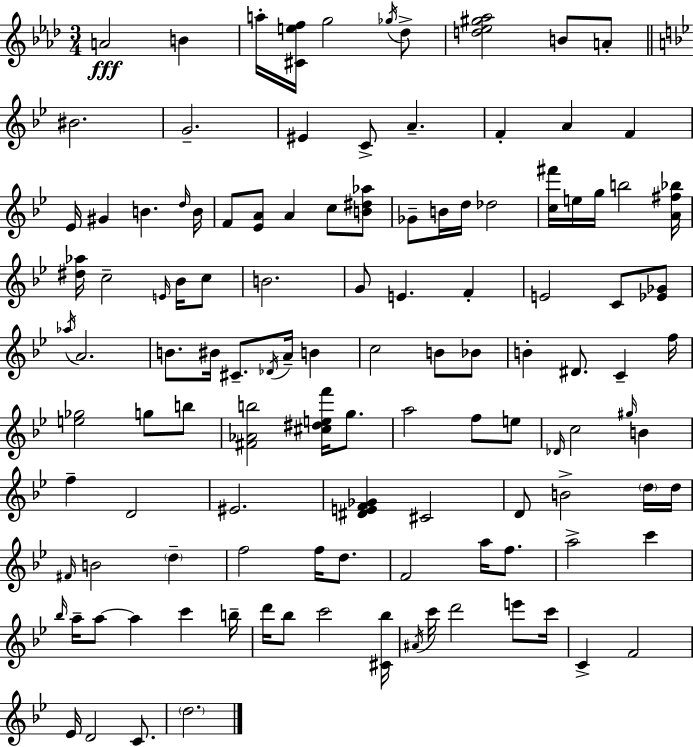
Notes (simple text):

A4/h B4/q A5/s [C#4,E5,F5]/s G5/h {Gb5/s} Db5/e [D5,Eb5,G#5,Ab5]/h B4/e A4/e B#4/h. G4/h. E#4/q C4/e A4/q. F4/q A4/q F4/q Eb4/s G#4/q B4/q. {D5/s} B4/s F4/e [Eb4,A4]/e A4/q C5/e [B4,D#5,Ab5]/e Gb4/e B4/s D5/s Db5/h [C5,F#6]/s E5/s G5/s B5/h [A4,F#5,Bb5]/s [D#5,Ab5]/s C5/h {E4/s} Bb4/s C5/e B4/h. G4/e E4/q. F4/q E4/h C4/e [Eb4,Gb4]/e {Ab5/s} A4/h. B4/e. B#4/s C#4/e. {Db4/s} A4/s B4/q C5/h B4/e Bb4/e B4/q D#4/e. C4/q F5/s [E5,Gb5]/h G5/e B5/e [F#4,Ab4,B5]/h [C#5,D#5,E5,F6]/s G5/e. A5/h F5/e E5/e {Db4/s} C5/h {G#5/s} B4/q F5/q D4/h E#4/h. [D#4,E4,F4,Gb4]/q C#4/h D4/e B4/h D5/s D5/s {F#4/s} B4/h D5/q F5/h F5/s D5/e. F4/h A5/s F5/e. A5/h C6/q {Bb5/s} A5/s A5/e A5/q C6/q B5/s D6/s Bb5/e C6/h [C#4,Bb5]/s {A#4/s} C6/s D6/h E6/e C6/s C4/q F4/h Eb4/s D4/h C4/e. D5/h.